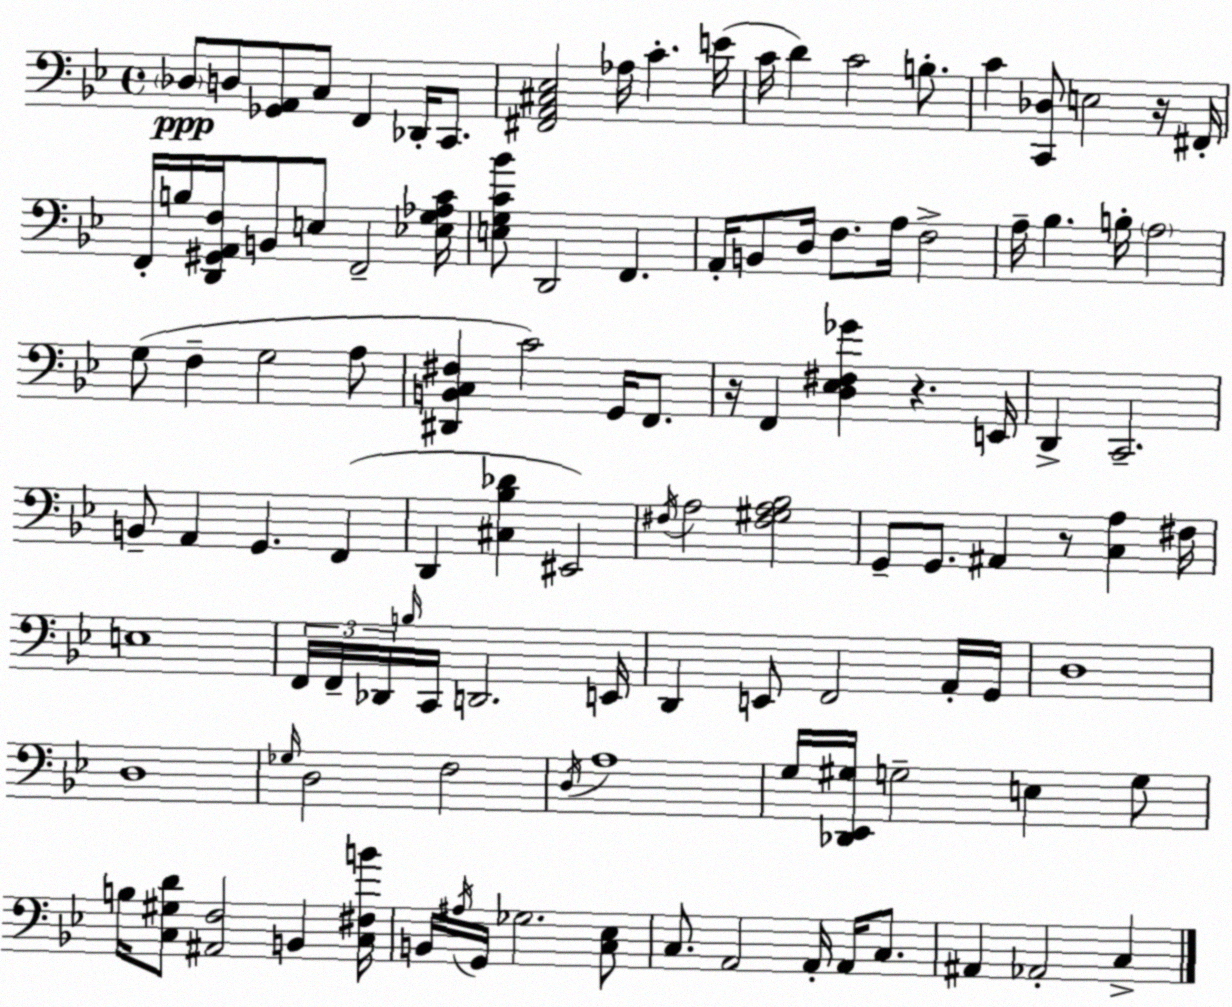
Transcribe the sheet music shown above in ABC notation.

X:1
T:
M:C
L:1/8
K:Gm clef=bass
!ppp!_D, =D, [_G,,A,,] C, F,,2 ._D,,/2 C,,3/2 | [^F,,A,,^C,E,]4 _A,/2 .=C3 (=E/2 | C/2 D2) C4 .=B,3/2 | C2 [C,,_D,] =E,4 z/2 .^F,,/2 |
.F,,/2 =B,/2 [D,,^G,,A,,F,]/2 =B,, =E, !tenuto!F,,4 [_E,=G,_A,C]/2 | [=E,G,CB] D,,4 F,,3 | .A,,/2 =B,, D,/2 F,3/2 A,/2 !accent!F,4 | !tenuto!A,/2 B,3 .=B,/2 A,4 |
(G, !tenuto!F,2 G,4 A, | [^D,,=B,,C,^F,]2 C4) G,,/2 =F,,3/2 | z/2 F,,2 [D,E,^F,_G]2 z3 =E,,/2 | !accent!D,,2 !tenuto!C,,6 |
!tenuto!=B,, A,,2 G,,3 (F,,2 | D,,2 [^C,B,_D]2 ^E,,4) | {/^F,/2} A,4 [^F,^G,A,B,]4 | !tenuto!G,, G,,3/2 ^A,,2 z [C,=A,]2 ^F,/2 |
=E,8 | (3F,,/2 !tenuto!F,,/2 _D,,/2 {=B,/2} C,,/2 =D,,6 =E,,/2 | D,,2 =E,, F,,4 .A,,/2 G,,/2 | D,8 |
D,8 | {_G,/2} D,4 F,4 | {/D,/2} A,8 | G,/2 [_D,,E,,^G,]/2 !tenuto!=G,4 =E,2 =G, |
=B,/2 [C,^G,D] [^A,,F,]4 =B,,2 [C,^F,=B]/2 | =B,,/2 {/^A,/2} G,,/2 _G,6 [C,E,] | C,3/2 A,,4 .A,,/2 A,,/2 C,3/2 | ^A,,2 ._A,,4 !accent!C,2 |]